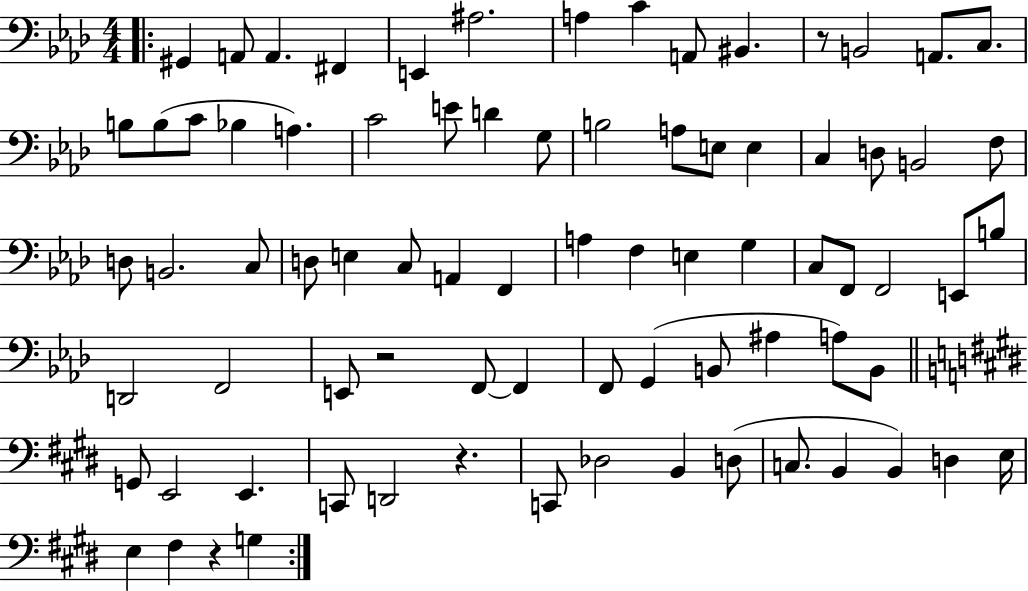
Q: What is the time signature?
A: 4/4